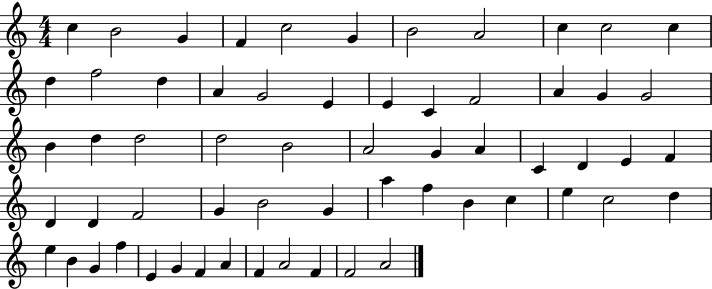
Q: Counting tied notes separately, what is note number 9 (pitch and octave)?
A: C5